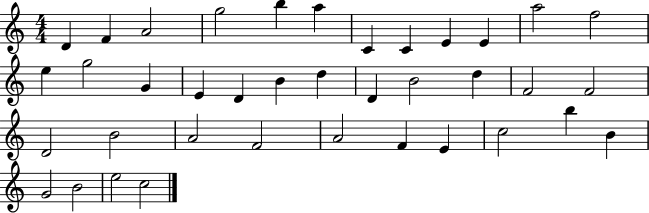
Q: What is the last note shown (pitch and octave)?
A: C5